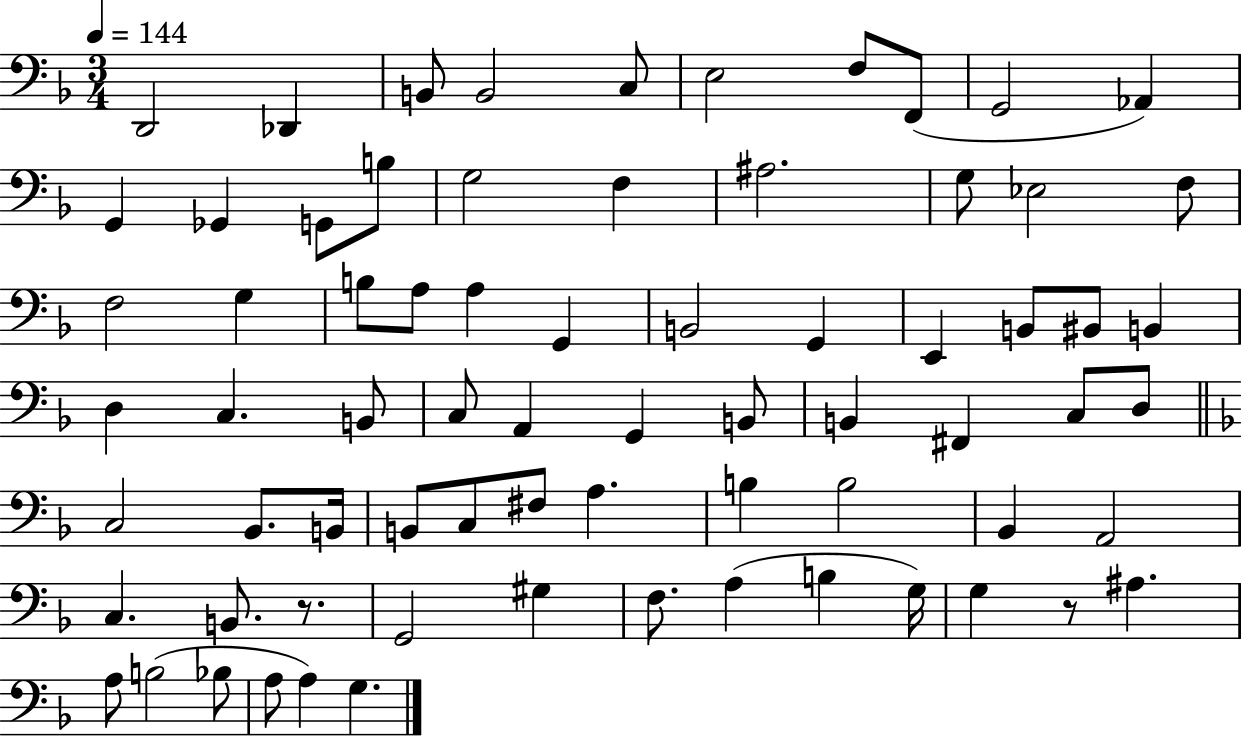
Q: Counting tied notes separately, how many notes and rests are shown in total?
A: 72